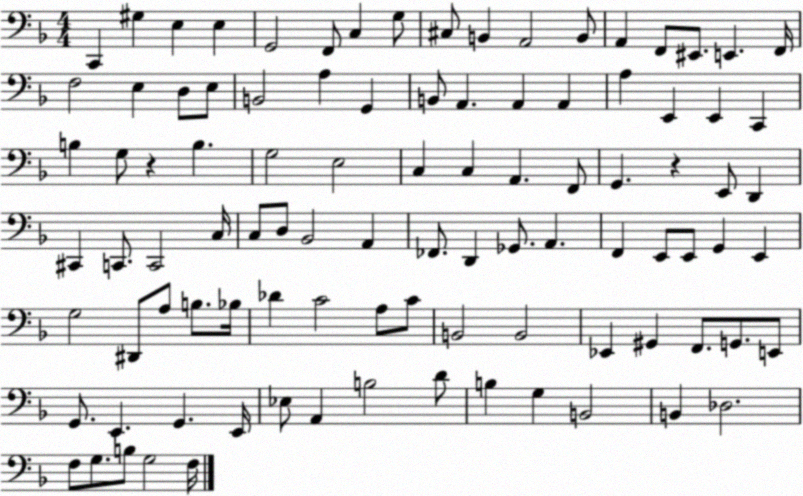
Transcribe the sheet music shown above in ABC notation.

X:1
T:
M:4/4
L:1/8
K:F clef=bass
C,,2 ^G,2 E,2 E,2 | G,,4 F,, C,2 G, | ^C, =B,,2 A,,4 =B,, | A,,2 F,, ^E,,3/2 =E,,3 F,,/2 |
F,4 E,2 D, E, | =B,,4 A,2 G,,2 | =B,, A,,3 A,,2 A,,2 | A,2 E,,2 E,,2 C,,2 |
=B,2 G, z2 =B,3 | G,4 E,4 | C,2 C,2 A,,3 F,, | G,,3 z2 E,, D,,2 |
^C,,2 =C,,3/2 =C,,4 =C,/2 | C, D, B,,4 A,,2 | _F,,3/2 D,,2 _G,,3/2 A,,3 | F,,2 E,, E,, G,,2 E,,2 |
G,4 ^D,, A, =B,3/2 _B,/2 | _D2 C4 A, C | =B,,4 =B,,4 | _E,,2 ^G,,2 F,,3/2 =G,,3/2 =E,, |
G,,3/2 E,,3 G,,3 E,,/2 | _E, A,,2 =B,4 D | =B,2 G,2 =B,,4 | =B,,2 _D,6 |
F, G,3/2 =B, G,4 F,/2 |]